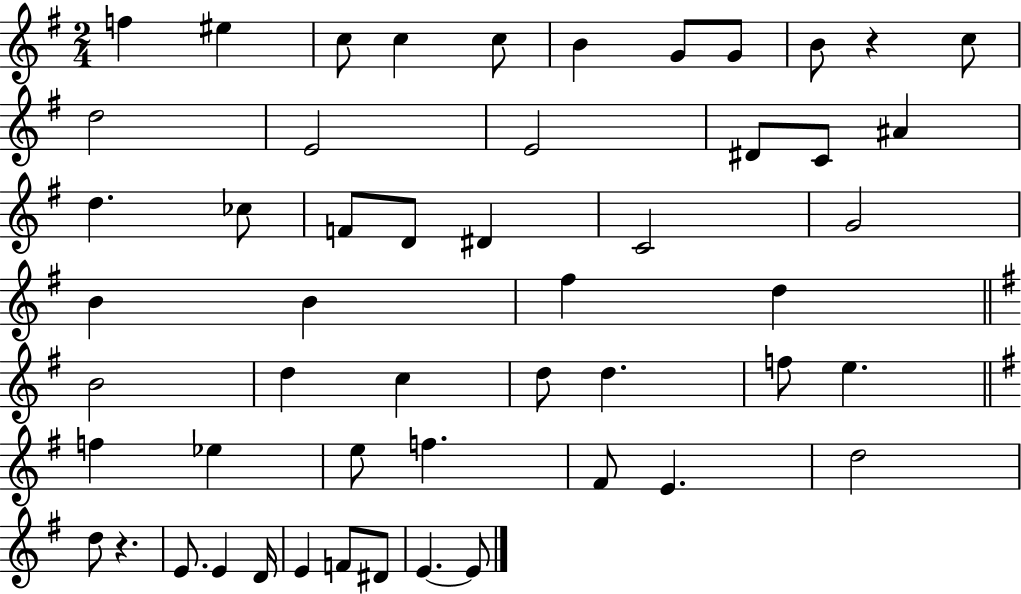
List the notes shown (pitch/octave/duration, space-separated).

F5/q E#5/q C5/e C5/q C5/e B4/q G4/e G4/e B4/e R/q C5/e D5/h E4/h E4/h D#4/e C4/e A#4/q D5/q. Cb5/e F4/e D4/e D#4/q C4/h G4/h B4/q B4/q F#5/q D5/q B4/h D5/q C5/q D5/e D5/q. F5/e E5/q. F5/q Eb5/q E5/e F5/q. F#4/e E4/q. D5/h D5/e R/q. E4/e. E4/q D4/s E4/q F4/e D#4/e E4/q. E4/e